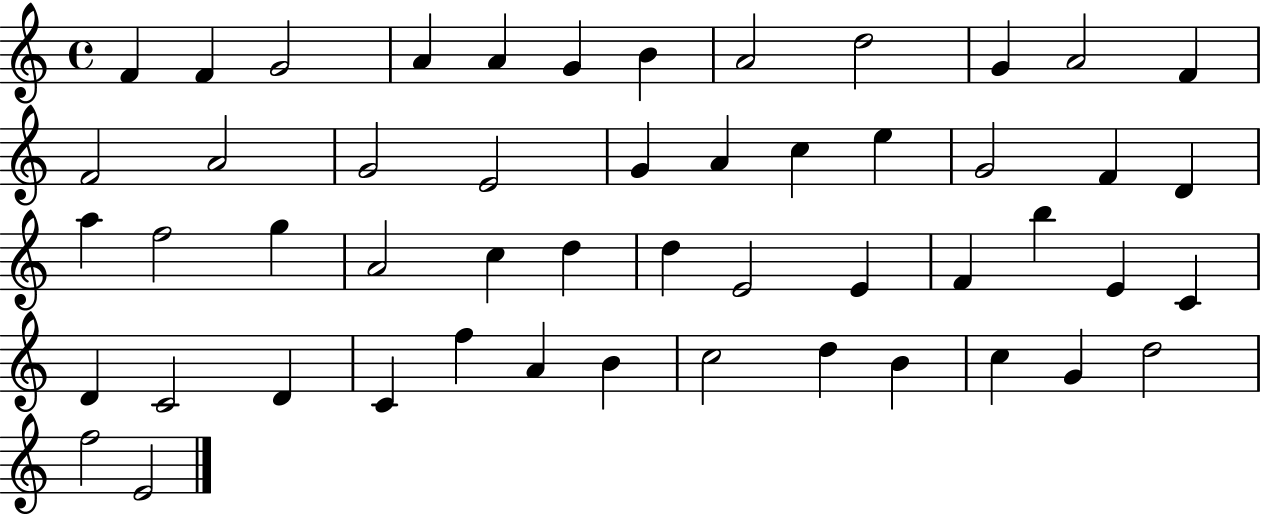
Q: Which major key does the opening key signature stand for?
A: C major